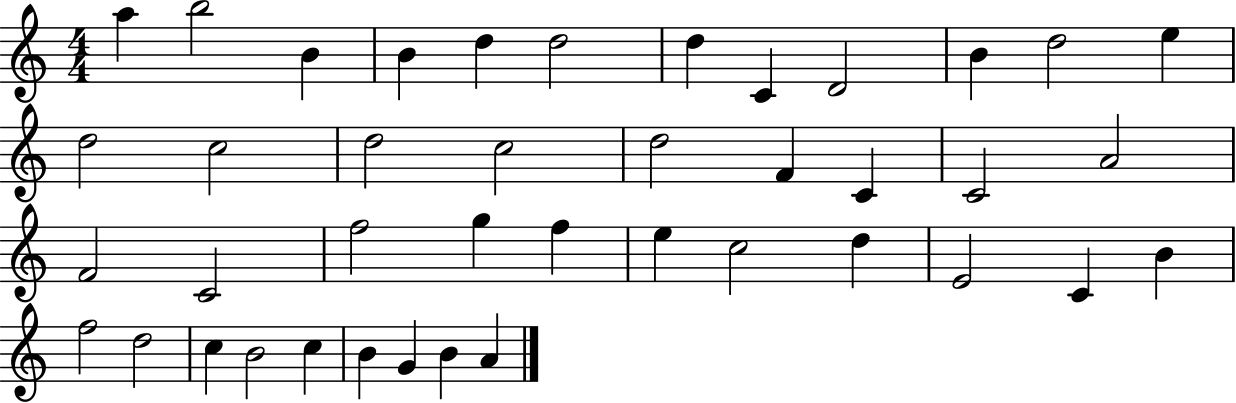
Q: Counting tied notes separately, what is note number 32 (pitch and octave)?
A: B4